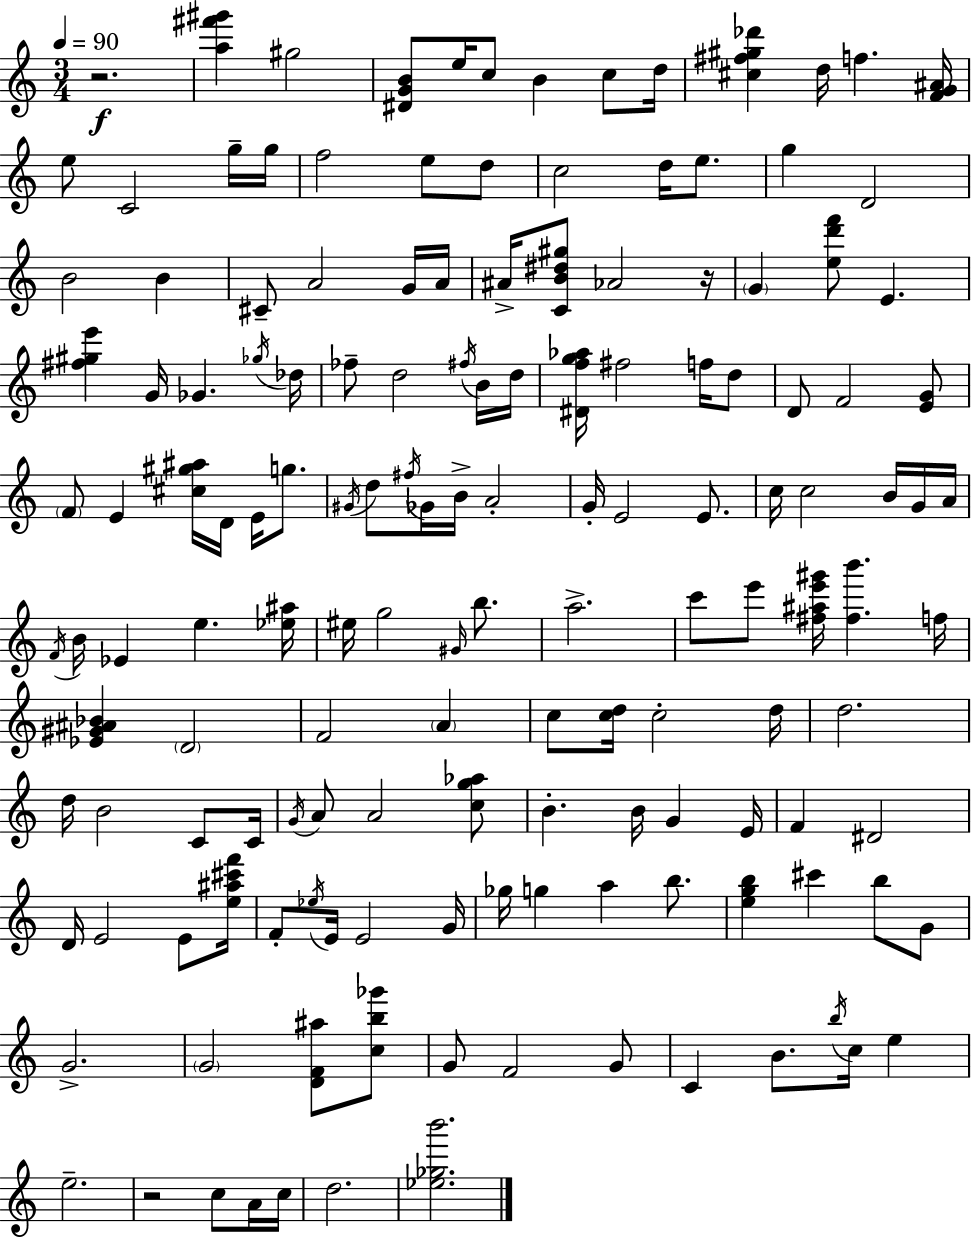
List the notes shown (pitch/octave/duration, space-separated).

R/h. [A5,F#6,G#6]/q G#5/h [D#4,G4,B4]/e E5/s C5/e B4/q C5/e D5/s [C#5,F#5,G#5,Db6]/q D5/s F5/q. [F4,G4,A#4]/s E5/e C4/h G5/s G5/s F5/h E5/e D5/e C5/h D5/s E5/e. G5/q D4/h B4/h B4/q C#4/e A4/h G4/s A4/s A#4/s [C4,B4,D#5,G#5]/e Ab4/h R/s G4/q [E5,D6,F6]/e E4/q. [F#5,G#5,E6]/q G4/s Gb4/q. {Gb5/s} Db5/s Fb5/e D5/h {F#5/s} B4/s D5/s [D#4,F5,G5,Ab5]/s F#5/h F5/s D5/e D4/e F4/h [E4,G4]/e F4/e E4/q [C#5,G#5,A#5]/s D4/s E4/s G5/e. {G#4/s} D5/e {F#5/s} Gb4/s B4/s A4/h G4/s E4/h E4/e. C5/s C5/h B4/s G4/s A4/s {F4/s} B4/s Eb4/q E5/q. [Eb5,A#5]/s E#5/s G5/h {G#4/s} B5/e. A5/h. C6/e E6/e [F#5,A#5,E6,G#6]/s [F#5,B6]/q. F5/s [Eb4,G#4,A#4,Bb4]/q D4/h F4/h A4/q C5/e [C5,D5]/s C5/h D5/s D5/h. D5/s B4/h C4/e C4/s {G4/s} A4/e A4/h [C5,G5,Ab5]/e B4/q. B4/s G4/q E4/s F4/q D#4/h D4/s E4/h E4/e [E5,A#5,C#6,F6]/s F4/e {Eb5/s} E4/s E4/h G4/s Gb5/s G5/q A5/q B5/e. [E5,G5,B5]/q C#6/q B5/e G4/e G4/h. G4/h [D4,F4,A#5]/e [C5,B5,Gb6]/e G4/e F4/h G4/e C4/q B4/e. {B5/s} C5/s E5/q E5/h. R/h C5/e A4/s C5/s D5/h. [Eb5,Gb5,B6]/h.